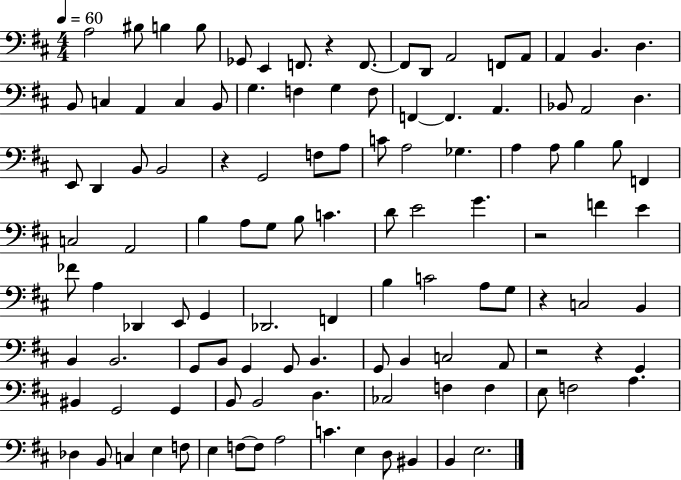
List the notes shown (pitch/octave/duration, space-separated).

A3/h B#3/e B3/q B3/e Gb2/e E2/q F2/e. R/q F2/e. F2/e D2/e A2/h F2/e A2/e A2/q B2/q. D3/q. B2/e C3/q A2/q C3/q B2/e G3/q. F3/q G3/q F3/e F2/q F2/q. A2/q. Bb2/e A2/h D3/q. E2/e D2/q B2/e B2/h R/q G2/h F3/e A3/e C4/e A3/h Gb3/q. A3/q A3/e B3/q B3/e F2/q C3/h A2/h B3/q A3/e G3/e B3/e C4/q. D4/e E4/h G4/q. R/h F4/q E4/q Fb4/e A3/q Db2/q E2/e G2/q Db2/h. F2/q B3/q C4/h A3/e G3/e R/q C3/h B2/q B2/q B2/h. G2/e B2/e G2/q G2/e B2/q. G2/e B2/q C3/h A2/e R/h R/q G2/q B#2/q G2/h G2/q B2/e B2/h D3/q. Cb3/h F3/q F3/q E3/e F3/h A3/q. Db3/q B2/e C3/q E3/q F3/e E3/q F3/e F3/e A3/h C4/q. E3/q D3/e B#2/q B2/q E3/h.